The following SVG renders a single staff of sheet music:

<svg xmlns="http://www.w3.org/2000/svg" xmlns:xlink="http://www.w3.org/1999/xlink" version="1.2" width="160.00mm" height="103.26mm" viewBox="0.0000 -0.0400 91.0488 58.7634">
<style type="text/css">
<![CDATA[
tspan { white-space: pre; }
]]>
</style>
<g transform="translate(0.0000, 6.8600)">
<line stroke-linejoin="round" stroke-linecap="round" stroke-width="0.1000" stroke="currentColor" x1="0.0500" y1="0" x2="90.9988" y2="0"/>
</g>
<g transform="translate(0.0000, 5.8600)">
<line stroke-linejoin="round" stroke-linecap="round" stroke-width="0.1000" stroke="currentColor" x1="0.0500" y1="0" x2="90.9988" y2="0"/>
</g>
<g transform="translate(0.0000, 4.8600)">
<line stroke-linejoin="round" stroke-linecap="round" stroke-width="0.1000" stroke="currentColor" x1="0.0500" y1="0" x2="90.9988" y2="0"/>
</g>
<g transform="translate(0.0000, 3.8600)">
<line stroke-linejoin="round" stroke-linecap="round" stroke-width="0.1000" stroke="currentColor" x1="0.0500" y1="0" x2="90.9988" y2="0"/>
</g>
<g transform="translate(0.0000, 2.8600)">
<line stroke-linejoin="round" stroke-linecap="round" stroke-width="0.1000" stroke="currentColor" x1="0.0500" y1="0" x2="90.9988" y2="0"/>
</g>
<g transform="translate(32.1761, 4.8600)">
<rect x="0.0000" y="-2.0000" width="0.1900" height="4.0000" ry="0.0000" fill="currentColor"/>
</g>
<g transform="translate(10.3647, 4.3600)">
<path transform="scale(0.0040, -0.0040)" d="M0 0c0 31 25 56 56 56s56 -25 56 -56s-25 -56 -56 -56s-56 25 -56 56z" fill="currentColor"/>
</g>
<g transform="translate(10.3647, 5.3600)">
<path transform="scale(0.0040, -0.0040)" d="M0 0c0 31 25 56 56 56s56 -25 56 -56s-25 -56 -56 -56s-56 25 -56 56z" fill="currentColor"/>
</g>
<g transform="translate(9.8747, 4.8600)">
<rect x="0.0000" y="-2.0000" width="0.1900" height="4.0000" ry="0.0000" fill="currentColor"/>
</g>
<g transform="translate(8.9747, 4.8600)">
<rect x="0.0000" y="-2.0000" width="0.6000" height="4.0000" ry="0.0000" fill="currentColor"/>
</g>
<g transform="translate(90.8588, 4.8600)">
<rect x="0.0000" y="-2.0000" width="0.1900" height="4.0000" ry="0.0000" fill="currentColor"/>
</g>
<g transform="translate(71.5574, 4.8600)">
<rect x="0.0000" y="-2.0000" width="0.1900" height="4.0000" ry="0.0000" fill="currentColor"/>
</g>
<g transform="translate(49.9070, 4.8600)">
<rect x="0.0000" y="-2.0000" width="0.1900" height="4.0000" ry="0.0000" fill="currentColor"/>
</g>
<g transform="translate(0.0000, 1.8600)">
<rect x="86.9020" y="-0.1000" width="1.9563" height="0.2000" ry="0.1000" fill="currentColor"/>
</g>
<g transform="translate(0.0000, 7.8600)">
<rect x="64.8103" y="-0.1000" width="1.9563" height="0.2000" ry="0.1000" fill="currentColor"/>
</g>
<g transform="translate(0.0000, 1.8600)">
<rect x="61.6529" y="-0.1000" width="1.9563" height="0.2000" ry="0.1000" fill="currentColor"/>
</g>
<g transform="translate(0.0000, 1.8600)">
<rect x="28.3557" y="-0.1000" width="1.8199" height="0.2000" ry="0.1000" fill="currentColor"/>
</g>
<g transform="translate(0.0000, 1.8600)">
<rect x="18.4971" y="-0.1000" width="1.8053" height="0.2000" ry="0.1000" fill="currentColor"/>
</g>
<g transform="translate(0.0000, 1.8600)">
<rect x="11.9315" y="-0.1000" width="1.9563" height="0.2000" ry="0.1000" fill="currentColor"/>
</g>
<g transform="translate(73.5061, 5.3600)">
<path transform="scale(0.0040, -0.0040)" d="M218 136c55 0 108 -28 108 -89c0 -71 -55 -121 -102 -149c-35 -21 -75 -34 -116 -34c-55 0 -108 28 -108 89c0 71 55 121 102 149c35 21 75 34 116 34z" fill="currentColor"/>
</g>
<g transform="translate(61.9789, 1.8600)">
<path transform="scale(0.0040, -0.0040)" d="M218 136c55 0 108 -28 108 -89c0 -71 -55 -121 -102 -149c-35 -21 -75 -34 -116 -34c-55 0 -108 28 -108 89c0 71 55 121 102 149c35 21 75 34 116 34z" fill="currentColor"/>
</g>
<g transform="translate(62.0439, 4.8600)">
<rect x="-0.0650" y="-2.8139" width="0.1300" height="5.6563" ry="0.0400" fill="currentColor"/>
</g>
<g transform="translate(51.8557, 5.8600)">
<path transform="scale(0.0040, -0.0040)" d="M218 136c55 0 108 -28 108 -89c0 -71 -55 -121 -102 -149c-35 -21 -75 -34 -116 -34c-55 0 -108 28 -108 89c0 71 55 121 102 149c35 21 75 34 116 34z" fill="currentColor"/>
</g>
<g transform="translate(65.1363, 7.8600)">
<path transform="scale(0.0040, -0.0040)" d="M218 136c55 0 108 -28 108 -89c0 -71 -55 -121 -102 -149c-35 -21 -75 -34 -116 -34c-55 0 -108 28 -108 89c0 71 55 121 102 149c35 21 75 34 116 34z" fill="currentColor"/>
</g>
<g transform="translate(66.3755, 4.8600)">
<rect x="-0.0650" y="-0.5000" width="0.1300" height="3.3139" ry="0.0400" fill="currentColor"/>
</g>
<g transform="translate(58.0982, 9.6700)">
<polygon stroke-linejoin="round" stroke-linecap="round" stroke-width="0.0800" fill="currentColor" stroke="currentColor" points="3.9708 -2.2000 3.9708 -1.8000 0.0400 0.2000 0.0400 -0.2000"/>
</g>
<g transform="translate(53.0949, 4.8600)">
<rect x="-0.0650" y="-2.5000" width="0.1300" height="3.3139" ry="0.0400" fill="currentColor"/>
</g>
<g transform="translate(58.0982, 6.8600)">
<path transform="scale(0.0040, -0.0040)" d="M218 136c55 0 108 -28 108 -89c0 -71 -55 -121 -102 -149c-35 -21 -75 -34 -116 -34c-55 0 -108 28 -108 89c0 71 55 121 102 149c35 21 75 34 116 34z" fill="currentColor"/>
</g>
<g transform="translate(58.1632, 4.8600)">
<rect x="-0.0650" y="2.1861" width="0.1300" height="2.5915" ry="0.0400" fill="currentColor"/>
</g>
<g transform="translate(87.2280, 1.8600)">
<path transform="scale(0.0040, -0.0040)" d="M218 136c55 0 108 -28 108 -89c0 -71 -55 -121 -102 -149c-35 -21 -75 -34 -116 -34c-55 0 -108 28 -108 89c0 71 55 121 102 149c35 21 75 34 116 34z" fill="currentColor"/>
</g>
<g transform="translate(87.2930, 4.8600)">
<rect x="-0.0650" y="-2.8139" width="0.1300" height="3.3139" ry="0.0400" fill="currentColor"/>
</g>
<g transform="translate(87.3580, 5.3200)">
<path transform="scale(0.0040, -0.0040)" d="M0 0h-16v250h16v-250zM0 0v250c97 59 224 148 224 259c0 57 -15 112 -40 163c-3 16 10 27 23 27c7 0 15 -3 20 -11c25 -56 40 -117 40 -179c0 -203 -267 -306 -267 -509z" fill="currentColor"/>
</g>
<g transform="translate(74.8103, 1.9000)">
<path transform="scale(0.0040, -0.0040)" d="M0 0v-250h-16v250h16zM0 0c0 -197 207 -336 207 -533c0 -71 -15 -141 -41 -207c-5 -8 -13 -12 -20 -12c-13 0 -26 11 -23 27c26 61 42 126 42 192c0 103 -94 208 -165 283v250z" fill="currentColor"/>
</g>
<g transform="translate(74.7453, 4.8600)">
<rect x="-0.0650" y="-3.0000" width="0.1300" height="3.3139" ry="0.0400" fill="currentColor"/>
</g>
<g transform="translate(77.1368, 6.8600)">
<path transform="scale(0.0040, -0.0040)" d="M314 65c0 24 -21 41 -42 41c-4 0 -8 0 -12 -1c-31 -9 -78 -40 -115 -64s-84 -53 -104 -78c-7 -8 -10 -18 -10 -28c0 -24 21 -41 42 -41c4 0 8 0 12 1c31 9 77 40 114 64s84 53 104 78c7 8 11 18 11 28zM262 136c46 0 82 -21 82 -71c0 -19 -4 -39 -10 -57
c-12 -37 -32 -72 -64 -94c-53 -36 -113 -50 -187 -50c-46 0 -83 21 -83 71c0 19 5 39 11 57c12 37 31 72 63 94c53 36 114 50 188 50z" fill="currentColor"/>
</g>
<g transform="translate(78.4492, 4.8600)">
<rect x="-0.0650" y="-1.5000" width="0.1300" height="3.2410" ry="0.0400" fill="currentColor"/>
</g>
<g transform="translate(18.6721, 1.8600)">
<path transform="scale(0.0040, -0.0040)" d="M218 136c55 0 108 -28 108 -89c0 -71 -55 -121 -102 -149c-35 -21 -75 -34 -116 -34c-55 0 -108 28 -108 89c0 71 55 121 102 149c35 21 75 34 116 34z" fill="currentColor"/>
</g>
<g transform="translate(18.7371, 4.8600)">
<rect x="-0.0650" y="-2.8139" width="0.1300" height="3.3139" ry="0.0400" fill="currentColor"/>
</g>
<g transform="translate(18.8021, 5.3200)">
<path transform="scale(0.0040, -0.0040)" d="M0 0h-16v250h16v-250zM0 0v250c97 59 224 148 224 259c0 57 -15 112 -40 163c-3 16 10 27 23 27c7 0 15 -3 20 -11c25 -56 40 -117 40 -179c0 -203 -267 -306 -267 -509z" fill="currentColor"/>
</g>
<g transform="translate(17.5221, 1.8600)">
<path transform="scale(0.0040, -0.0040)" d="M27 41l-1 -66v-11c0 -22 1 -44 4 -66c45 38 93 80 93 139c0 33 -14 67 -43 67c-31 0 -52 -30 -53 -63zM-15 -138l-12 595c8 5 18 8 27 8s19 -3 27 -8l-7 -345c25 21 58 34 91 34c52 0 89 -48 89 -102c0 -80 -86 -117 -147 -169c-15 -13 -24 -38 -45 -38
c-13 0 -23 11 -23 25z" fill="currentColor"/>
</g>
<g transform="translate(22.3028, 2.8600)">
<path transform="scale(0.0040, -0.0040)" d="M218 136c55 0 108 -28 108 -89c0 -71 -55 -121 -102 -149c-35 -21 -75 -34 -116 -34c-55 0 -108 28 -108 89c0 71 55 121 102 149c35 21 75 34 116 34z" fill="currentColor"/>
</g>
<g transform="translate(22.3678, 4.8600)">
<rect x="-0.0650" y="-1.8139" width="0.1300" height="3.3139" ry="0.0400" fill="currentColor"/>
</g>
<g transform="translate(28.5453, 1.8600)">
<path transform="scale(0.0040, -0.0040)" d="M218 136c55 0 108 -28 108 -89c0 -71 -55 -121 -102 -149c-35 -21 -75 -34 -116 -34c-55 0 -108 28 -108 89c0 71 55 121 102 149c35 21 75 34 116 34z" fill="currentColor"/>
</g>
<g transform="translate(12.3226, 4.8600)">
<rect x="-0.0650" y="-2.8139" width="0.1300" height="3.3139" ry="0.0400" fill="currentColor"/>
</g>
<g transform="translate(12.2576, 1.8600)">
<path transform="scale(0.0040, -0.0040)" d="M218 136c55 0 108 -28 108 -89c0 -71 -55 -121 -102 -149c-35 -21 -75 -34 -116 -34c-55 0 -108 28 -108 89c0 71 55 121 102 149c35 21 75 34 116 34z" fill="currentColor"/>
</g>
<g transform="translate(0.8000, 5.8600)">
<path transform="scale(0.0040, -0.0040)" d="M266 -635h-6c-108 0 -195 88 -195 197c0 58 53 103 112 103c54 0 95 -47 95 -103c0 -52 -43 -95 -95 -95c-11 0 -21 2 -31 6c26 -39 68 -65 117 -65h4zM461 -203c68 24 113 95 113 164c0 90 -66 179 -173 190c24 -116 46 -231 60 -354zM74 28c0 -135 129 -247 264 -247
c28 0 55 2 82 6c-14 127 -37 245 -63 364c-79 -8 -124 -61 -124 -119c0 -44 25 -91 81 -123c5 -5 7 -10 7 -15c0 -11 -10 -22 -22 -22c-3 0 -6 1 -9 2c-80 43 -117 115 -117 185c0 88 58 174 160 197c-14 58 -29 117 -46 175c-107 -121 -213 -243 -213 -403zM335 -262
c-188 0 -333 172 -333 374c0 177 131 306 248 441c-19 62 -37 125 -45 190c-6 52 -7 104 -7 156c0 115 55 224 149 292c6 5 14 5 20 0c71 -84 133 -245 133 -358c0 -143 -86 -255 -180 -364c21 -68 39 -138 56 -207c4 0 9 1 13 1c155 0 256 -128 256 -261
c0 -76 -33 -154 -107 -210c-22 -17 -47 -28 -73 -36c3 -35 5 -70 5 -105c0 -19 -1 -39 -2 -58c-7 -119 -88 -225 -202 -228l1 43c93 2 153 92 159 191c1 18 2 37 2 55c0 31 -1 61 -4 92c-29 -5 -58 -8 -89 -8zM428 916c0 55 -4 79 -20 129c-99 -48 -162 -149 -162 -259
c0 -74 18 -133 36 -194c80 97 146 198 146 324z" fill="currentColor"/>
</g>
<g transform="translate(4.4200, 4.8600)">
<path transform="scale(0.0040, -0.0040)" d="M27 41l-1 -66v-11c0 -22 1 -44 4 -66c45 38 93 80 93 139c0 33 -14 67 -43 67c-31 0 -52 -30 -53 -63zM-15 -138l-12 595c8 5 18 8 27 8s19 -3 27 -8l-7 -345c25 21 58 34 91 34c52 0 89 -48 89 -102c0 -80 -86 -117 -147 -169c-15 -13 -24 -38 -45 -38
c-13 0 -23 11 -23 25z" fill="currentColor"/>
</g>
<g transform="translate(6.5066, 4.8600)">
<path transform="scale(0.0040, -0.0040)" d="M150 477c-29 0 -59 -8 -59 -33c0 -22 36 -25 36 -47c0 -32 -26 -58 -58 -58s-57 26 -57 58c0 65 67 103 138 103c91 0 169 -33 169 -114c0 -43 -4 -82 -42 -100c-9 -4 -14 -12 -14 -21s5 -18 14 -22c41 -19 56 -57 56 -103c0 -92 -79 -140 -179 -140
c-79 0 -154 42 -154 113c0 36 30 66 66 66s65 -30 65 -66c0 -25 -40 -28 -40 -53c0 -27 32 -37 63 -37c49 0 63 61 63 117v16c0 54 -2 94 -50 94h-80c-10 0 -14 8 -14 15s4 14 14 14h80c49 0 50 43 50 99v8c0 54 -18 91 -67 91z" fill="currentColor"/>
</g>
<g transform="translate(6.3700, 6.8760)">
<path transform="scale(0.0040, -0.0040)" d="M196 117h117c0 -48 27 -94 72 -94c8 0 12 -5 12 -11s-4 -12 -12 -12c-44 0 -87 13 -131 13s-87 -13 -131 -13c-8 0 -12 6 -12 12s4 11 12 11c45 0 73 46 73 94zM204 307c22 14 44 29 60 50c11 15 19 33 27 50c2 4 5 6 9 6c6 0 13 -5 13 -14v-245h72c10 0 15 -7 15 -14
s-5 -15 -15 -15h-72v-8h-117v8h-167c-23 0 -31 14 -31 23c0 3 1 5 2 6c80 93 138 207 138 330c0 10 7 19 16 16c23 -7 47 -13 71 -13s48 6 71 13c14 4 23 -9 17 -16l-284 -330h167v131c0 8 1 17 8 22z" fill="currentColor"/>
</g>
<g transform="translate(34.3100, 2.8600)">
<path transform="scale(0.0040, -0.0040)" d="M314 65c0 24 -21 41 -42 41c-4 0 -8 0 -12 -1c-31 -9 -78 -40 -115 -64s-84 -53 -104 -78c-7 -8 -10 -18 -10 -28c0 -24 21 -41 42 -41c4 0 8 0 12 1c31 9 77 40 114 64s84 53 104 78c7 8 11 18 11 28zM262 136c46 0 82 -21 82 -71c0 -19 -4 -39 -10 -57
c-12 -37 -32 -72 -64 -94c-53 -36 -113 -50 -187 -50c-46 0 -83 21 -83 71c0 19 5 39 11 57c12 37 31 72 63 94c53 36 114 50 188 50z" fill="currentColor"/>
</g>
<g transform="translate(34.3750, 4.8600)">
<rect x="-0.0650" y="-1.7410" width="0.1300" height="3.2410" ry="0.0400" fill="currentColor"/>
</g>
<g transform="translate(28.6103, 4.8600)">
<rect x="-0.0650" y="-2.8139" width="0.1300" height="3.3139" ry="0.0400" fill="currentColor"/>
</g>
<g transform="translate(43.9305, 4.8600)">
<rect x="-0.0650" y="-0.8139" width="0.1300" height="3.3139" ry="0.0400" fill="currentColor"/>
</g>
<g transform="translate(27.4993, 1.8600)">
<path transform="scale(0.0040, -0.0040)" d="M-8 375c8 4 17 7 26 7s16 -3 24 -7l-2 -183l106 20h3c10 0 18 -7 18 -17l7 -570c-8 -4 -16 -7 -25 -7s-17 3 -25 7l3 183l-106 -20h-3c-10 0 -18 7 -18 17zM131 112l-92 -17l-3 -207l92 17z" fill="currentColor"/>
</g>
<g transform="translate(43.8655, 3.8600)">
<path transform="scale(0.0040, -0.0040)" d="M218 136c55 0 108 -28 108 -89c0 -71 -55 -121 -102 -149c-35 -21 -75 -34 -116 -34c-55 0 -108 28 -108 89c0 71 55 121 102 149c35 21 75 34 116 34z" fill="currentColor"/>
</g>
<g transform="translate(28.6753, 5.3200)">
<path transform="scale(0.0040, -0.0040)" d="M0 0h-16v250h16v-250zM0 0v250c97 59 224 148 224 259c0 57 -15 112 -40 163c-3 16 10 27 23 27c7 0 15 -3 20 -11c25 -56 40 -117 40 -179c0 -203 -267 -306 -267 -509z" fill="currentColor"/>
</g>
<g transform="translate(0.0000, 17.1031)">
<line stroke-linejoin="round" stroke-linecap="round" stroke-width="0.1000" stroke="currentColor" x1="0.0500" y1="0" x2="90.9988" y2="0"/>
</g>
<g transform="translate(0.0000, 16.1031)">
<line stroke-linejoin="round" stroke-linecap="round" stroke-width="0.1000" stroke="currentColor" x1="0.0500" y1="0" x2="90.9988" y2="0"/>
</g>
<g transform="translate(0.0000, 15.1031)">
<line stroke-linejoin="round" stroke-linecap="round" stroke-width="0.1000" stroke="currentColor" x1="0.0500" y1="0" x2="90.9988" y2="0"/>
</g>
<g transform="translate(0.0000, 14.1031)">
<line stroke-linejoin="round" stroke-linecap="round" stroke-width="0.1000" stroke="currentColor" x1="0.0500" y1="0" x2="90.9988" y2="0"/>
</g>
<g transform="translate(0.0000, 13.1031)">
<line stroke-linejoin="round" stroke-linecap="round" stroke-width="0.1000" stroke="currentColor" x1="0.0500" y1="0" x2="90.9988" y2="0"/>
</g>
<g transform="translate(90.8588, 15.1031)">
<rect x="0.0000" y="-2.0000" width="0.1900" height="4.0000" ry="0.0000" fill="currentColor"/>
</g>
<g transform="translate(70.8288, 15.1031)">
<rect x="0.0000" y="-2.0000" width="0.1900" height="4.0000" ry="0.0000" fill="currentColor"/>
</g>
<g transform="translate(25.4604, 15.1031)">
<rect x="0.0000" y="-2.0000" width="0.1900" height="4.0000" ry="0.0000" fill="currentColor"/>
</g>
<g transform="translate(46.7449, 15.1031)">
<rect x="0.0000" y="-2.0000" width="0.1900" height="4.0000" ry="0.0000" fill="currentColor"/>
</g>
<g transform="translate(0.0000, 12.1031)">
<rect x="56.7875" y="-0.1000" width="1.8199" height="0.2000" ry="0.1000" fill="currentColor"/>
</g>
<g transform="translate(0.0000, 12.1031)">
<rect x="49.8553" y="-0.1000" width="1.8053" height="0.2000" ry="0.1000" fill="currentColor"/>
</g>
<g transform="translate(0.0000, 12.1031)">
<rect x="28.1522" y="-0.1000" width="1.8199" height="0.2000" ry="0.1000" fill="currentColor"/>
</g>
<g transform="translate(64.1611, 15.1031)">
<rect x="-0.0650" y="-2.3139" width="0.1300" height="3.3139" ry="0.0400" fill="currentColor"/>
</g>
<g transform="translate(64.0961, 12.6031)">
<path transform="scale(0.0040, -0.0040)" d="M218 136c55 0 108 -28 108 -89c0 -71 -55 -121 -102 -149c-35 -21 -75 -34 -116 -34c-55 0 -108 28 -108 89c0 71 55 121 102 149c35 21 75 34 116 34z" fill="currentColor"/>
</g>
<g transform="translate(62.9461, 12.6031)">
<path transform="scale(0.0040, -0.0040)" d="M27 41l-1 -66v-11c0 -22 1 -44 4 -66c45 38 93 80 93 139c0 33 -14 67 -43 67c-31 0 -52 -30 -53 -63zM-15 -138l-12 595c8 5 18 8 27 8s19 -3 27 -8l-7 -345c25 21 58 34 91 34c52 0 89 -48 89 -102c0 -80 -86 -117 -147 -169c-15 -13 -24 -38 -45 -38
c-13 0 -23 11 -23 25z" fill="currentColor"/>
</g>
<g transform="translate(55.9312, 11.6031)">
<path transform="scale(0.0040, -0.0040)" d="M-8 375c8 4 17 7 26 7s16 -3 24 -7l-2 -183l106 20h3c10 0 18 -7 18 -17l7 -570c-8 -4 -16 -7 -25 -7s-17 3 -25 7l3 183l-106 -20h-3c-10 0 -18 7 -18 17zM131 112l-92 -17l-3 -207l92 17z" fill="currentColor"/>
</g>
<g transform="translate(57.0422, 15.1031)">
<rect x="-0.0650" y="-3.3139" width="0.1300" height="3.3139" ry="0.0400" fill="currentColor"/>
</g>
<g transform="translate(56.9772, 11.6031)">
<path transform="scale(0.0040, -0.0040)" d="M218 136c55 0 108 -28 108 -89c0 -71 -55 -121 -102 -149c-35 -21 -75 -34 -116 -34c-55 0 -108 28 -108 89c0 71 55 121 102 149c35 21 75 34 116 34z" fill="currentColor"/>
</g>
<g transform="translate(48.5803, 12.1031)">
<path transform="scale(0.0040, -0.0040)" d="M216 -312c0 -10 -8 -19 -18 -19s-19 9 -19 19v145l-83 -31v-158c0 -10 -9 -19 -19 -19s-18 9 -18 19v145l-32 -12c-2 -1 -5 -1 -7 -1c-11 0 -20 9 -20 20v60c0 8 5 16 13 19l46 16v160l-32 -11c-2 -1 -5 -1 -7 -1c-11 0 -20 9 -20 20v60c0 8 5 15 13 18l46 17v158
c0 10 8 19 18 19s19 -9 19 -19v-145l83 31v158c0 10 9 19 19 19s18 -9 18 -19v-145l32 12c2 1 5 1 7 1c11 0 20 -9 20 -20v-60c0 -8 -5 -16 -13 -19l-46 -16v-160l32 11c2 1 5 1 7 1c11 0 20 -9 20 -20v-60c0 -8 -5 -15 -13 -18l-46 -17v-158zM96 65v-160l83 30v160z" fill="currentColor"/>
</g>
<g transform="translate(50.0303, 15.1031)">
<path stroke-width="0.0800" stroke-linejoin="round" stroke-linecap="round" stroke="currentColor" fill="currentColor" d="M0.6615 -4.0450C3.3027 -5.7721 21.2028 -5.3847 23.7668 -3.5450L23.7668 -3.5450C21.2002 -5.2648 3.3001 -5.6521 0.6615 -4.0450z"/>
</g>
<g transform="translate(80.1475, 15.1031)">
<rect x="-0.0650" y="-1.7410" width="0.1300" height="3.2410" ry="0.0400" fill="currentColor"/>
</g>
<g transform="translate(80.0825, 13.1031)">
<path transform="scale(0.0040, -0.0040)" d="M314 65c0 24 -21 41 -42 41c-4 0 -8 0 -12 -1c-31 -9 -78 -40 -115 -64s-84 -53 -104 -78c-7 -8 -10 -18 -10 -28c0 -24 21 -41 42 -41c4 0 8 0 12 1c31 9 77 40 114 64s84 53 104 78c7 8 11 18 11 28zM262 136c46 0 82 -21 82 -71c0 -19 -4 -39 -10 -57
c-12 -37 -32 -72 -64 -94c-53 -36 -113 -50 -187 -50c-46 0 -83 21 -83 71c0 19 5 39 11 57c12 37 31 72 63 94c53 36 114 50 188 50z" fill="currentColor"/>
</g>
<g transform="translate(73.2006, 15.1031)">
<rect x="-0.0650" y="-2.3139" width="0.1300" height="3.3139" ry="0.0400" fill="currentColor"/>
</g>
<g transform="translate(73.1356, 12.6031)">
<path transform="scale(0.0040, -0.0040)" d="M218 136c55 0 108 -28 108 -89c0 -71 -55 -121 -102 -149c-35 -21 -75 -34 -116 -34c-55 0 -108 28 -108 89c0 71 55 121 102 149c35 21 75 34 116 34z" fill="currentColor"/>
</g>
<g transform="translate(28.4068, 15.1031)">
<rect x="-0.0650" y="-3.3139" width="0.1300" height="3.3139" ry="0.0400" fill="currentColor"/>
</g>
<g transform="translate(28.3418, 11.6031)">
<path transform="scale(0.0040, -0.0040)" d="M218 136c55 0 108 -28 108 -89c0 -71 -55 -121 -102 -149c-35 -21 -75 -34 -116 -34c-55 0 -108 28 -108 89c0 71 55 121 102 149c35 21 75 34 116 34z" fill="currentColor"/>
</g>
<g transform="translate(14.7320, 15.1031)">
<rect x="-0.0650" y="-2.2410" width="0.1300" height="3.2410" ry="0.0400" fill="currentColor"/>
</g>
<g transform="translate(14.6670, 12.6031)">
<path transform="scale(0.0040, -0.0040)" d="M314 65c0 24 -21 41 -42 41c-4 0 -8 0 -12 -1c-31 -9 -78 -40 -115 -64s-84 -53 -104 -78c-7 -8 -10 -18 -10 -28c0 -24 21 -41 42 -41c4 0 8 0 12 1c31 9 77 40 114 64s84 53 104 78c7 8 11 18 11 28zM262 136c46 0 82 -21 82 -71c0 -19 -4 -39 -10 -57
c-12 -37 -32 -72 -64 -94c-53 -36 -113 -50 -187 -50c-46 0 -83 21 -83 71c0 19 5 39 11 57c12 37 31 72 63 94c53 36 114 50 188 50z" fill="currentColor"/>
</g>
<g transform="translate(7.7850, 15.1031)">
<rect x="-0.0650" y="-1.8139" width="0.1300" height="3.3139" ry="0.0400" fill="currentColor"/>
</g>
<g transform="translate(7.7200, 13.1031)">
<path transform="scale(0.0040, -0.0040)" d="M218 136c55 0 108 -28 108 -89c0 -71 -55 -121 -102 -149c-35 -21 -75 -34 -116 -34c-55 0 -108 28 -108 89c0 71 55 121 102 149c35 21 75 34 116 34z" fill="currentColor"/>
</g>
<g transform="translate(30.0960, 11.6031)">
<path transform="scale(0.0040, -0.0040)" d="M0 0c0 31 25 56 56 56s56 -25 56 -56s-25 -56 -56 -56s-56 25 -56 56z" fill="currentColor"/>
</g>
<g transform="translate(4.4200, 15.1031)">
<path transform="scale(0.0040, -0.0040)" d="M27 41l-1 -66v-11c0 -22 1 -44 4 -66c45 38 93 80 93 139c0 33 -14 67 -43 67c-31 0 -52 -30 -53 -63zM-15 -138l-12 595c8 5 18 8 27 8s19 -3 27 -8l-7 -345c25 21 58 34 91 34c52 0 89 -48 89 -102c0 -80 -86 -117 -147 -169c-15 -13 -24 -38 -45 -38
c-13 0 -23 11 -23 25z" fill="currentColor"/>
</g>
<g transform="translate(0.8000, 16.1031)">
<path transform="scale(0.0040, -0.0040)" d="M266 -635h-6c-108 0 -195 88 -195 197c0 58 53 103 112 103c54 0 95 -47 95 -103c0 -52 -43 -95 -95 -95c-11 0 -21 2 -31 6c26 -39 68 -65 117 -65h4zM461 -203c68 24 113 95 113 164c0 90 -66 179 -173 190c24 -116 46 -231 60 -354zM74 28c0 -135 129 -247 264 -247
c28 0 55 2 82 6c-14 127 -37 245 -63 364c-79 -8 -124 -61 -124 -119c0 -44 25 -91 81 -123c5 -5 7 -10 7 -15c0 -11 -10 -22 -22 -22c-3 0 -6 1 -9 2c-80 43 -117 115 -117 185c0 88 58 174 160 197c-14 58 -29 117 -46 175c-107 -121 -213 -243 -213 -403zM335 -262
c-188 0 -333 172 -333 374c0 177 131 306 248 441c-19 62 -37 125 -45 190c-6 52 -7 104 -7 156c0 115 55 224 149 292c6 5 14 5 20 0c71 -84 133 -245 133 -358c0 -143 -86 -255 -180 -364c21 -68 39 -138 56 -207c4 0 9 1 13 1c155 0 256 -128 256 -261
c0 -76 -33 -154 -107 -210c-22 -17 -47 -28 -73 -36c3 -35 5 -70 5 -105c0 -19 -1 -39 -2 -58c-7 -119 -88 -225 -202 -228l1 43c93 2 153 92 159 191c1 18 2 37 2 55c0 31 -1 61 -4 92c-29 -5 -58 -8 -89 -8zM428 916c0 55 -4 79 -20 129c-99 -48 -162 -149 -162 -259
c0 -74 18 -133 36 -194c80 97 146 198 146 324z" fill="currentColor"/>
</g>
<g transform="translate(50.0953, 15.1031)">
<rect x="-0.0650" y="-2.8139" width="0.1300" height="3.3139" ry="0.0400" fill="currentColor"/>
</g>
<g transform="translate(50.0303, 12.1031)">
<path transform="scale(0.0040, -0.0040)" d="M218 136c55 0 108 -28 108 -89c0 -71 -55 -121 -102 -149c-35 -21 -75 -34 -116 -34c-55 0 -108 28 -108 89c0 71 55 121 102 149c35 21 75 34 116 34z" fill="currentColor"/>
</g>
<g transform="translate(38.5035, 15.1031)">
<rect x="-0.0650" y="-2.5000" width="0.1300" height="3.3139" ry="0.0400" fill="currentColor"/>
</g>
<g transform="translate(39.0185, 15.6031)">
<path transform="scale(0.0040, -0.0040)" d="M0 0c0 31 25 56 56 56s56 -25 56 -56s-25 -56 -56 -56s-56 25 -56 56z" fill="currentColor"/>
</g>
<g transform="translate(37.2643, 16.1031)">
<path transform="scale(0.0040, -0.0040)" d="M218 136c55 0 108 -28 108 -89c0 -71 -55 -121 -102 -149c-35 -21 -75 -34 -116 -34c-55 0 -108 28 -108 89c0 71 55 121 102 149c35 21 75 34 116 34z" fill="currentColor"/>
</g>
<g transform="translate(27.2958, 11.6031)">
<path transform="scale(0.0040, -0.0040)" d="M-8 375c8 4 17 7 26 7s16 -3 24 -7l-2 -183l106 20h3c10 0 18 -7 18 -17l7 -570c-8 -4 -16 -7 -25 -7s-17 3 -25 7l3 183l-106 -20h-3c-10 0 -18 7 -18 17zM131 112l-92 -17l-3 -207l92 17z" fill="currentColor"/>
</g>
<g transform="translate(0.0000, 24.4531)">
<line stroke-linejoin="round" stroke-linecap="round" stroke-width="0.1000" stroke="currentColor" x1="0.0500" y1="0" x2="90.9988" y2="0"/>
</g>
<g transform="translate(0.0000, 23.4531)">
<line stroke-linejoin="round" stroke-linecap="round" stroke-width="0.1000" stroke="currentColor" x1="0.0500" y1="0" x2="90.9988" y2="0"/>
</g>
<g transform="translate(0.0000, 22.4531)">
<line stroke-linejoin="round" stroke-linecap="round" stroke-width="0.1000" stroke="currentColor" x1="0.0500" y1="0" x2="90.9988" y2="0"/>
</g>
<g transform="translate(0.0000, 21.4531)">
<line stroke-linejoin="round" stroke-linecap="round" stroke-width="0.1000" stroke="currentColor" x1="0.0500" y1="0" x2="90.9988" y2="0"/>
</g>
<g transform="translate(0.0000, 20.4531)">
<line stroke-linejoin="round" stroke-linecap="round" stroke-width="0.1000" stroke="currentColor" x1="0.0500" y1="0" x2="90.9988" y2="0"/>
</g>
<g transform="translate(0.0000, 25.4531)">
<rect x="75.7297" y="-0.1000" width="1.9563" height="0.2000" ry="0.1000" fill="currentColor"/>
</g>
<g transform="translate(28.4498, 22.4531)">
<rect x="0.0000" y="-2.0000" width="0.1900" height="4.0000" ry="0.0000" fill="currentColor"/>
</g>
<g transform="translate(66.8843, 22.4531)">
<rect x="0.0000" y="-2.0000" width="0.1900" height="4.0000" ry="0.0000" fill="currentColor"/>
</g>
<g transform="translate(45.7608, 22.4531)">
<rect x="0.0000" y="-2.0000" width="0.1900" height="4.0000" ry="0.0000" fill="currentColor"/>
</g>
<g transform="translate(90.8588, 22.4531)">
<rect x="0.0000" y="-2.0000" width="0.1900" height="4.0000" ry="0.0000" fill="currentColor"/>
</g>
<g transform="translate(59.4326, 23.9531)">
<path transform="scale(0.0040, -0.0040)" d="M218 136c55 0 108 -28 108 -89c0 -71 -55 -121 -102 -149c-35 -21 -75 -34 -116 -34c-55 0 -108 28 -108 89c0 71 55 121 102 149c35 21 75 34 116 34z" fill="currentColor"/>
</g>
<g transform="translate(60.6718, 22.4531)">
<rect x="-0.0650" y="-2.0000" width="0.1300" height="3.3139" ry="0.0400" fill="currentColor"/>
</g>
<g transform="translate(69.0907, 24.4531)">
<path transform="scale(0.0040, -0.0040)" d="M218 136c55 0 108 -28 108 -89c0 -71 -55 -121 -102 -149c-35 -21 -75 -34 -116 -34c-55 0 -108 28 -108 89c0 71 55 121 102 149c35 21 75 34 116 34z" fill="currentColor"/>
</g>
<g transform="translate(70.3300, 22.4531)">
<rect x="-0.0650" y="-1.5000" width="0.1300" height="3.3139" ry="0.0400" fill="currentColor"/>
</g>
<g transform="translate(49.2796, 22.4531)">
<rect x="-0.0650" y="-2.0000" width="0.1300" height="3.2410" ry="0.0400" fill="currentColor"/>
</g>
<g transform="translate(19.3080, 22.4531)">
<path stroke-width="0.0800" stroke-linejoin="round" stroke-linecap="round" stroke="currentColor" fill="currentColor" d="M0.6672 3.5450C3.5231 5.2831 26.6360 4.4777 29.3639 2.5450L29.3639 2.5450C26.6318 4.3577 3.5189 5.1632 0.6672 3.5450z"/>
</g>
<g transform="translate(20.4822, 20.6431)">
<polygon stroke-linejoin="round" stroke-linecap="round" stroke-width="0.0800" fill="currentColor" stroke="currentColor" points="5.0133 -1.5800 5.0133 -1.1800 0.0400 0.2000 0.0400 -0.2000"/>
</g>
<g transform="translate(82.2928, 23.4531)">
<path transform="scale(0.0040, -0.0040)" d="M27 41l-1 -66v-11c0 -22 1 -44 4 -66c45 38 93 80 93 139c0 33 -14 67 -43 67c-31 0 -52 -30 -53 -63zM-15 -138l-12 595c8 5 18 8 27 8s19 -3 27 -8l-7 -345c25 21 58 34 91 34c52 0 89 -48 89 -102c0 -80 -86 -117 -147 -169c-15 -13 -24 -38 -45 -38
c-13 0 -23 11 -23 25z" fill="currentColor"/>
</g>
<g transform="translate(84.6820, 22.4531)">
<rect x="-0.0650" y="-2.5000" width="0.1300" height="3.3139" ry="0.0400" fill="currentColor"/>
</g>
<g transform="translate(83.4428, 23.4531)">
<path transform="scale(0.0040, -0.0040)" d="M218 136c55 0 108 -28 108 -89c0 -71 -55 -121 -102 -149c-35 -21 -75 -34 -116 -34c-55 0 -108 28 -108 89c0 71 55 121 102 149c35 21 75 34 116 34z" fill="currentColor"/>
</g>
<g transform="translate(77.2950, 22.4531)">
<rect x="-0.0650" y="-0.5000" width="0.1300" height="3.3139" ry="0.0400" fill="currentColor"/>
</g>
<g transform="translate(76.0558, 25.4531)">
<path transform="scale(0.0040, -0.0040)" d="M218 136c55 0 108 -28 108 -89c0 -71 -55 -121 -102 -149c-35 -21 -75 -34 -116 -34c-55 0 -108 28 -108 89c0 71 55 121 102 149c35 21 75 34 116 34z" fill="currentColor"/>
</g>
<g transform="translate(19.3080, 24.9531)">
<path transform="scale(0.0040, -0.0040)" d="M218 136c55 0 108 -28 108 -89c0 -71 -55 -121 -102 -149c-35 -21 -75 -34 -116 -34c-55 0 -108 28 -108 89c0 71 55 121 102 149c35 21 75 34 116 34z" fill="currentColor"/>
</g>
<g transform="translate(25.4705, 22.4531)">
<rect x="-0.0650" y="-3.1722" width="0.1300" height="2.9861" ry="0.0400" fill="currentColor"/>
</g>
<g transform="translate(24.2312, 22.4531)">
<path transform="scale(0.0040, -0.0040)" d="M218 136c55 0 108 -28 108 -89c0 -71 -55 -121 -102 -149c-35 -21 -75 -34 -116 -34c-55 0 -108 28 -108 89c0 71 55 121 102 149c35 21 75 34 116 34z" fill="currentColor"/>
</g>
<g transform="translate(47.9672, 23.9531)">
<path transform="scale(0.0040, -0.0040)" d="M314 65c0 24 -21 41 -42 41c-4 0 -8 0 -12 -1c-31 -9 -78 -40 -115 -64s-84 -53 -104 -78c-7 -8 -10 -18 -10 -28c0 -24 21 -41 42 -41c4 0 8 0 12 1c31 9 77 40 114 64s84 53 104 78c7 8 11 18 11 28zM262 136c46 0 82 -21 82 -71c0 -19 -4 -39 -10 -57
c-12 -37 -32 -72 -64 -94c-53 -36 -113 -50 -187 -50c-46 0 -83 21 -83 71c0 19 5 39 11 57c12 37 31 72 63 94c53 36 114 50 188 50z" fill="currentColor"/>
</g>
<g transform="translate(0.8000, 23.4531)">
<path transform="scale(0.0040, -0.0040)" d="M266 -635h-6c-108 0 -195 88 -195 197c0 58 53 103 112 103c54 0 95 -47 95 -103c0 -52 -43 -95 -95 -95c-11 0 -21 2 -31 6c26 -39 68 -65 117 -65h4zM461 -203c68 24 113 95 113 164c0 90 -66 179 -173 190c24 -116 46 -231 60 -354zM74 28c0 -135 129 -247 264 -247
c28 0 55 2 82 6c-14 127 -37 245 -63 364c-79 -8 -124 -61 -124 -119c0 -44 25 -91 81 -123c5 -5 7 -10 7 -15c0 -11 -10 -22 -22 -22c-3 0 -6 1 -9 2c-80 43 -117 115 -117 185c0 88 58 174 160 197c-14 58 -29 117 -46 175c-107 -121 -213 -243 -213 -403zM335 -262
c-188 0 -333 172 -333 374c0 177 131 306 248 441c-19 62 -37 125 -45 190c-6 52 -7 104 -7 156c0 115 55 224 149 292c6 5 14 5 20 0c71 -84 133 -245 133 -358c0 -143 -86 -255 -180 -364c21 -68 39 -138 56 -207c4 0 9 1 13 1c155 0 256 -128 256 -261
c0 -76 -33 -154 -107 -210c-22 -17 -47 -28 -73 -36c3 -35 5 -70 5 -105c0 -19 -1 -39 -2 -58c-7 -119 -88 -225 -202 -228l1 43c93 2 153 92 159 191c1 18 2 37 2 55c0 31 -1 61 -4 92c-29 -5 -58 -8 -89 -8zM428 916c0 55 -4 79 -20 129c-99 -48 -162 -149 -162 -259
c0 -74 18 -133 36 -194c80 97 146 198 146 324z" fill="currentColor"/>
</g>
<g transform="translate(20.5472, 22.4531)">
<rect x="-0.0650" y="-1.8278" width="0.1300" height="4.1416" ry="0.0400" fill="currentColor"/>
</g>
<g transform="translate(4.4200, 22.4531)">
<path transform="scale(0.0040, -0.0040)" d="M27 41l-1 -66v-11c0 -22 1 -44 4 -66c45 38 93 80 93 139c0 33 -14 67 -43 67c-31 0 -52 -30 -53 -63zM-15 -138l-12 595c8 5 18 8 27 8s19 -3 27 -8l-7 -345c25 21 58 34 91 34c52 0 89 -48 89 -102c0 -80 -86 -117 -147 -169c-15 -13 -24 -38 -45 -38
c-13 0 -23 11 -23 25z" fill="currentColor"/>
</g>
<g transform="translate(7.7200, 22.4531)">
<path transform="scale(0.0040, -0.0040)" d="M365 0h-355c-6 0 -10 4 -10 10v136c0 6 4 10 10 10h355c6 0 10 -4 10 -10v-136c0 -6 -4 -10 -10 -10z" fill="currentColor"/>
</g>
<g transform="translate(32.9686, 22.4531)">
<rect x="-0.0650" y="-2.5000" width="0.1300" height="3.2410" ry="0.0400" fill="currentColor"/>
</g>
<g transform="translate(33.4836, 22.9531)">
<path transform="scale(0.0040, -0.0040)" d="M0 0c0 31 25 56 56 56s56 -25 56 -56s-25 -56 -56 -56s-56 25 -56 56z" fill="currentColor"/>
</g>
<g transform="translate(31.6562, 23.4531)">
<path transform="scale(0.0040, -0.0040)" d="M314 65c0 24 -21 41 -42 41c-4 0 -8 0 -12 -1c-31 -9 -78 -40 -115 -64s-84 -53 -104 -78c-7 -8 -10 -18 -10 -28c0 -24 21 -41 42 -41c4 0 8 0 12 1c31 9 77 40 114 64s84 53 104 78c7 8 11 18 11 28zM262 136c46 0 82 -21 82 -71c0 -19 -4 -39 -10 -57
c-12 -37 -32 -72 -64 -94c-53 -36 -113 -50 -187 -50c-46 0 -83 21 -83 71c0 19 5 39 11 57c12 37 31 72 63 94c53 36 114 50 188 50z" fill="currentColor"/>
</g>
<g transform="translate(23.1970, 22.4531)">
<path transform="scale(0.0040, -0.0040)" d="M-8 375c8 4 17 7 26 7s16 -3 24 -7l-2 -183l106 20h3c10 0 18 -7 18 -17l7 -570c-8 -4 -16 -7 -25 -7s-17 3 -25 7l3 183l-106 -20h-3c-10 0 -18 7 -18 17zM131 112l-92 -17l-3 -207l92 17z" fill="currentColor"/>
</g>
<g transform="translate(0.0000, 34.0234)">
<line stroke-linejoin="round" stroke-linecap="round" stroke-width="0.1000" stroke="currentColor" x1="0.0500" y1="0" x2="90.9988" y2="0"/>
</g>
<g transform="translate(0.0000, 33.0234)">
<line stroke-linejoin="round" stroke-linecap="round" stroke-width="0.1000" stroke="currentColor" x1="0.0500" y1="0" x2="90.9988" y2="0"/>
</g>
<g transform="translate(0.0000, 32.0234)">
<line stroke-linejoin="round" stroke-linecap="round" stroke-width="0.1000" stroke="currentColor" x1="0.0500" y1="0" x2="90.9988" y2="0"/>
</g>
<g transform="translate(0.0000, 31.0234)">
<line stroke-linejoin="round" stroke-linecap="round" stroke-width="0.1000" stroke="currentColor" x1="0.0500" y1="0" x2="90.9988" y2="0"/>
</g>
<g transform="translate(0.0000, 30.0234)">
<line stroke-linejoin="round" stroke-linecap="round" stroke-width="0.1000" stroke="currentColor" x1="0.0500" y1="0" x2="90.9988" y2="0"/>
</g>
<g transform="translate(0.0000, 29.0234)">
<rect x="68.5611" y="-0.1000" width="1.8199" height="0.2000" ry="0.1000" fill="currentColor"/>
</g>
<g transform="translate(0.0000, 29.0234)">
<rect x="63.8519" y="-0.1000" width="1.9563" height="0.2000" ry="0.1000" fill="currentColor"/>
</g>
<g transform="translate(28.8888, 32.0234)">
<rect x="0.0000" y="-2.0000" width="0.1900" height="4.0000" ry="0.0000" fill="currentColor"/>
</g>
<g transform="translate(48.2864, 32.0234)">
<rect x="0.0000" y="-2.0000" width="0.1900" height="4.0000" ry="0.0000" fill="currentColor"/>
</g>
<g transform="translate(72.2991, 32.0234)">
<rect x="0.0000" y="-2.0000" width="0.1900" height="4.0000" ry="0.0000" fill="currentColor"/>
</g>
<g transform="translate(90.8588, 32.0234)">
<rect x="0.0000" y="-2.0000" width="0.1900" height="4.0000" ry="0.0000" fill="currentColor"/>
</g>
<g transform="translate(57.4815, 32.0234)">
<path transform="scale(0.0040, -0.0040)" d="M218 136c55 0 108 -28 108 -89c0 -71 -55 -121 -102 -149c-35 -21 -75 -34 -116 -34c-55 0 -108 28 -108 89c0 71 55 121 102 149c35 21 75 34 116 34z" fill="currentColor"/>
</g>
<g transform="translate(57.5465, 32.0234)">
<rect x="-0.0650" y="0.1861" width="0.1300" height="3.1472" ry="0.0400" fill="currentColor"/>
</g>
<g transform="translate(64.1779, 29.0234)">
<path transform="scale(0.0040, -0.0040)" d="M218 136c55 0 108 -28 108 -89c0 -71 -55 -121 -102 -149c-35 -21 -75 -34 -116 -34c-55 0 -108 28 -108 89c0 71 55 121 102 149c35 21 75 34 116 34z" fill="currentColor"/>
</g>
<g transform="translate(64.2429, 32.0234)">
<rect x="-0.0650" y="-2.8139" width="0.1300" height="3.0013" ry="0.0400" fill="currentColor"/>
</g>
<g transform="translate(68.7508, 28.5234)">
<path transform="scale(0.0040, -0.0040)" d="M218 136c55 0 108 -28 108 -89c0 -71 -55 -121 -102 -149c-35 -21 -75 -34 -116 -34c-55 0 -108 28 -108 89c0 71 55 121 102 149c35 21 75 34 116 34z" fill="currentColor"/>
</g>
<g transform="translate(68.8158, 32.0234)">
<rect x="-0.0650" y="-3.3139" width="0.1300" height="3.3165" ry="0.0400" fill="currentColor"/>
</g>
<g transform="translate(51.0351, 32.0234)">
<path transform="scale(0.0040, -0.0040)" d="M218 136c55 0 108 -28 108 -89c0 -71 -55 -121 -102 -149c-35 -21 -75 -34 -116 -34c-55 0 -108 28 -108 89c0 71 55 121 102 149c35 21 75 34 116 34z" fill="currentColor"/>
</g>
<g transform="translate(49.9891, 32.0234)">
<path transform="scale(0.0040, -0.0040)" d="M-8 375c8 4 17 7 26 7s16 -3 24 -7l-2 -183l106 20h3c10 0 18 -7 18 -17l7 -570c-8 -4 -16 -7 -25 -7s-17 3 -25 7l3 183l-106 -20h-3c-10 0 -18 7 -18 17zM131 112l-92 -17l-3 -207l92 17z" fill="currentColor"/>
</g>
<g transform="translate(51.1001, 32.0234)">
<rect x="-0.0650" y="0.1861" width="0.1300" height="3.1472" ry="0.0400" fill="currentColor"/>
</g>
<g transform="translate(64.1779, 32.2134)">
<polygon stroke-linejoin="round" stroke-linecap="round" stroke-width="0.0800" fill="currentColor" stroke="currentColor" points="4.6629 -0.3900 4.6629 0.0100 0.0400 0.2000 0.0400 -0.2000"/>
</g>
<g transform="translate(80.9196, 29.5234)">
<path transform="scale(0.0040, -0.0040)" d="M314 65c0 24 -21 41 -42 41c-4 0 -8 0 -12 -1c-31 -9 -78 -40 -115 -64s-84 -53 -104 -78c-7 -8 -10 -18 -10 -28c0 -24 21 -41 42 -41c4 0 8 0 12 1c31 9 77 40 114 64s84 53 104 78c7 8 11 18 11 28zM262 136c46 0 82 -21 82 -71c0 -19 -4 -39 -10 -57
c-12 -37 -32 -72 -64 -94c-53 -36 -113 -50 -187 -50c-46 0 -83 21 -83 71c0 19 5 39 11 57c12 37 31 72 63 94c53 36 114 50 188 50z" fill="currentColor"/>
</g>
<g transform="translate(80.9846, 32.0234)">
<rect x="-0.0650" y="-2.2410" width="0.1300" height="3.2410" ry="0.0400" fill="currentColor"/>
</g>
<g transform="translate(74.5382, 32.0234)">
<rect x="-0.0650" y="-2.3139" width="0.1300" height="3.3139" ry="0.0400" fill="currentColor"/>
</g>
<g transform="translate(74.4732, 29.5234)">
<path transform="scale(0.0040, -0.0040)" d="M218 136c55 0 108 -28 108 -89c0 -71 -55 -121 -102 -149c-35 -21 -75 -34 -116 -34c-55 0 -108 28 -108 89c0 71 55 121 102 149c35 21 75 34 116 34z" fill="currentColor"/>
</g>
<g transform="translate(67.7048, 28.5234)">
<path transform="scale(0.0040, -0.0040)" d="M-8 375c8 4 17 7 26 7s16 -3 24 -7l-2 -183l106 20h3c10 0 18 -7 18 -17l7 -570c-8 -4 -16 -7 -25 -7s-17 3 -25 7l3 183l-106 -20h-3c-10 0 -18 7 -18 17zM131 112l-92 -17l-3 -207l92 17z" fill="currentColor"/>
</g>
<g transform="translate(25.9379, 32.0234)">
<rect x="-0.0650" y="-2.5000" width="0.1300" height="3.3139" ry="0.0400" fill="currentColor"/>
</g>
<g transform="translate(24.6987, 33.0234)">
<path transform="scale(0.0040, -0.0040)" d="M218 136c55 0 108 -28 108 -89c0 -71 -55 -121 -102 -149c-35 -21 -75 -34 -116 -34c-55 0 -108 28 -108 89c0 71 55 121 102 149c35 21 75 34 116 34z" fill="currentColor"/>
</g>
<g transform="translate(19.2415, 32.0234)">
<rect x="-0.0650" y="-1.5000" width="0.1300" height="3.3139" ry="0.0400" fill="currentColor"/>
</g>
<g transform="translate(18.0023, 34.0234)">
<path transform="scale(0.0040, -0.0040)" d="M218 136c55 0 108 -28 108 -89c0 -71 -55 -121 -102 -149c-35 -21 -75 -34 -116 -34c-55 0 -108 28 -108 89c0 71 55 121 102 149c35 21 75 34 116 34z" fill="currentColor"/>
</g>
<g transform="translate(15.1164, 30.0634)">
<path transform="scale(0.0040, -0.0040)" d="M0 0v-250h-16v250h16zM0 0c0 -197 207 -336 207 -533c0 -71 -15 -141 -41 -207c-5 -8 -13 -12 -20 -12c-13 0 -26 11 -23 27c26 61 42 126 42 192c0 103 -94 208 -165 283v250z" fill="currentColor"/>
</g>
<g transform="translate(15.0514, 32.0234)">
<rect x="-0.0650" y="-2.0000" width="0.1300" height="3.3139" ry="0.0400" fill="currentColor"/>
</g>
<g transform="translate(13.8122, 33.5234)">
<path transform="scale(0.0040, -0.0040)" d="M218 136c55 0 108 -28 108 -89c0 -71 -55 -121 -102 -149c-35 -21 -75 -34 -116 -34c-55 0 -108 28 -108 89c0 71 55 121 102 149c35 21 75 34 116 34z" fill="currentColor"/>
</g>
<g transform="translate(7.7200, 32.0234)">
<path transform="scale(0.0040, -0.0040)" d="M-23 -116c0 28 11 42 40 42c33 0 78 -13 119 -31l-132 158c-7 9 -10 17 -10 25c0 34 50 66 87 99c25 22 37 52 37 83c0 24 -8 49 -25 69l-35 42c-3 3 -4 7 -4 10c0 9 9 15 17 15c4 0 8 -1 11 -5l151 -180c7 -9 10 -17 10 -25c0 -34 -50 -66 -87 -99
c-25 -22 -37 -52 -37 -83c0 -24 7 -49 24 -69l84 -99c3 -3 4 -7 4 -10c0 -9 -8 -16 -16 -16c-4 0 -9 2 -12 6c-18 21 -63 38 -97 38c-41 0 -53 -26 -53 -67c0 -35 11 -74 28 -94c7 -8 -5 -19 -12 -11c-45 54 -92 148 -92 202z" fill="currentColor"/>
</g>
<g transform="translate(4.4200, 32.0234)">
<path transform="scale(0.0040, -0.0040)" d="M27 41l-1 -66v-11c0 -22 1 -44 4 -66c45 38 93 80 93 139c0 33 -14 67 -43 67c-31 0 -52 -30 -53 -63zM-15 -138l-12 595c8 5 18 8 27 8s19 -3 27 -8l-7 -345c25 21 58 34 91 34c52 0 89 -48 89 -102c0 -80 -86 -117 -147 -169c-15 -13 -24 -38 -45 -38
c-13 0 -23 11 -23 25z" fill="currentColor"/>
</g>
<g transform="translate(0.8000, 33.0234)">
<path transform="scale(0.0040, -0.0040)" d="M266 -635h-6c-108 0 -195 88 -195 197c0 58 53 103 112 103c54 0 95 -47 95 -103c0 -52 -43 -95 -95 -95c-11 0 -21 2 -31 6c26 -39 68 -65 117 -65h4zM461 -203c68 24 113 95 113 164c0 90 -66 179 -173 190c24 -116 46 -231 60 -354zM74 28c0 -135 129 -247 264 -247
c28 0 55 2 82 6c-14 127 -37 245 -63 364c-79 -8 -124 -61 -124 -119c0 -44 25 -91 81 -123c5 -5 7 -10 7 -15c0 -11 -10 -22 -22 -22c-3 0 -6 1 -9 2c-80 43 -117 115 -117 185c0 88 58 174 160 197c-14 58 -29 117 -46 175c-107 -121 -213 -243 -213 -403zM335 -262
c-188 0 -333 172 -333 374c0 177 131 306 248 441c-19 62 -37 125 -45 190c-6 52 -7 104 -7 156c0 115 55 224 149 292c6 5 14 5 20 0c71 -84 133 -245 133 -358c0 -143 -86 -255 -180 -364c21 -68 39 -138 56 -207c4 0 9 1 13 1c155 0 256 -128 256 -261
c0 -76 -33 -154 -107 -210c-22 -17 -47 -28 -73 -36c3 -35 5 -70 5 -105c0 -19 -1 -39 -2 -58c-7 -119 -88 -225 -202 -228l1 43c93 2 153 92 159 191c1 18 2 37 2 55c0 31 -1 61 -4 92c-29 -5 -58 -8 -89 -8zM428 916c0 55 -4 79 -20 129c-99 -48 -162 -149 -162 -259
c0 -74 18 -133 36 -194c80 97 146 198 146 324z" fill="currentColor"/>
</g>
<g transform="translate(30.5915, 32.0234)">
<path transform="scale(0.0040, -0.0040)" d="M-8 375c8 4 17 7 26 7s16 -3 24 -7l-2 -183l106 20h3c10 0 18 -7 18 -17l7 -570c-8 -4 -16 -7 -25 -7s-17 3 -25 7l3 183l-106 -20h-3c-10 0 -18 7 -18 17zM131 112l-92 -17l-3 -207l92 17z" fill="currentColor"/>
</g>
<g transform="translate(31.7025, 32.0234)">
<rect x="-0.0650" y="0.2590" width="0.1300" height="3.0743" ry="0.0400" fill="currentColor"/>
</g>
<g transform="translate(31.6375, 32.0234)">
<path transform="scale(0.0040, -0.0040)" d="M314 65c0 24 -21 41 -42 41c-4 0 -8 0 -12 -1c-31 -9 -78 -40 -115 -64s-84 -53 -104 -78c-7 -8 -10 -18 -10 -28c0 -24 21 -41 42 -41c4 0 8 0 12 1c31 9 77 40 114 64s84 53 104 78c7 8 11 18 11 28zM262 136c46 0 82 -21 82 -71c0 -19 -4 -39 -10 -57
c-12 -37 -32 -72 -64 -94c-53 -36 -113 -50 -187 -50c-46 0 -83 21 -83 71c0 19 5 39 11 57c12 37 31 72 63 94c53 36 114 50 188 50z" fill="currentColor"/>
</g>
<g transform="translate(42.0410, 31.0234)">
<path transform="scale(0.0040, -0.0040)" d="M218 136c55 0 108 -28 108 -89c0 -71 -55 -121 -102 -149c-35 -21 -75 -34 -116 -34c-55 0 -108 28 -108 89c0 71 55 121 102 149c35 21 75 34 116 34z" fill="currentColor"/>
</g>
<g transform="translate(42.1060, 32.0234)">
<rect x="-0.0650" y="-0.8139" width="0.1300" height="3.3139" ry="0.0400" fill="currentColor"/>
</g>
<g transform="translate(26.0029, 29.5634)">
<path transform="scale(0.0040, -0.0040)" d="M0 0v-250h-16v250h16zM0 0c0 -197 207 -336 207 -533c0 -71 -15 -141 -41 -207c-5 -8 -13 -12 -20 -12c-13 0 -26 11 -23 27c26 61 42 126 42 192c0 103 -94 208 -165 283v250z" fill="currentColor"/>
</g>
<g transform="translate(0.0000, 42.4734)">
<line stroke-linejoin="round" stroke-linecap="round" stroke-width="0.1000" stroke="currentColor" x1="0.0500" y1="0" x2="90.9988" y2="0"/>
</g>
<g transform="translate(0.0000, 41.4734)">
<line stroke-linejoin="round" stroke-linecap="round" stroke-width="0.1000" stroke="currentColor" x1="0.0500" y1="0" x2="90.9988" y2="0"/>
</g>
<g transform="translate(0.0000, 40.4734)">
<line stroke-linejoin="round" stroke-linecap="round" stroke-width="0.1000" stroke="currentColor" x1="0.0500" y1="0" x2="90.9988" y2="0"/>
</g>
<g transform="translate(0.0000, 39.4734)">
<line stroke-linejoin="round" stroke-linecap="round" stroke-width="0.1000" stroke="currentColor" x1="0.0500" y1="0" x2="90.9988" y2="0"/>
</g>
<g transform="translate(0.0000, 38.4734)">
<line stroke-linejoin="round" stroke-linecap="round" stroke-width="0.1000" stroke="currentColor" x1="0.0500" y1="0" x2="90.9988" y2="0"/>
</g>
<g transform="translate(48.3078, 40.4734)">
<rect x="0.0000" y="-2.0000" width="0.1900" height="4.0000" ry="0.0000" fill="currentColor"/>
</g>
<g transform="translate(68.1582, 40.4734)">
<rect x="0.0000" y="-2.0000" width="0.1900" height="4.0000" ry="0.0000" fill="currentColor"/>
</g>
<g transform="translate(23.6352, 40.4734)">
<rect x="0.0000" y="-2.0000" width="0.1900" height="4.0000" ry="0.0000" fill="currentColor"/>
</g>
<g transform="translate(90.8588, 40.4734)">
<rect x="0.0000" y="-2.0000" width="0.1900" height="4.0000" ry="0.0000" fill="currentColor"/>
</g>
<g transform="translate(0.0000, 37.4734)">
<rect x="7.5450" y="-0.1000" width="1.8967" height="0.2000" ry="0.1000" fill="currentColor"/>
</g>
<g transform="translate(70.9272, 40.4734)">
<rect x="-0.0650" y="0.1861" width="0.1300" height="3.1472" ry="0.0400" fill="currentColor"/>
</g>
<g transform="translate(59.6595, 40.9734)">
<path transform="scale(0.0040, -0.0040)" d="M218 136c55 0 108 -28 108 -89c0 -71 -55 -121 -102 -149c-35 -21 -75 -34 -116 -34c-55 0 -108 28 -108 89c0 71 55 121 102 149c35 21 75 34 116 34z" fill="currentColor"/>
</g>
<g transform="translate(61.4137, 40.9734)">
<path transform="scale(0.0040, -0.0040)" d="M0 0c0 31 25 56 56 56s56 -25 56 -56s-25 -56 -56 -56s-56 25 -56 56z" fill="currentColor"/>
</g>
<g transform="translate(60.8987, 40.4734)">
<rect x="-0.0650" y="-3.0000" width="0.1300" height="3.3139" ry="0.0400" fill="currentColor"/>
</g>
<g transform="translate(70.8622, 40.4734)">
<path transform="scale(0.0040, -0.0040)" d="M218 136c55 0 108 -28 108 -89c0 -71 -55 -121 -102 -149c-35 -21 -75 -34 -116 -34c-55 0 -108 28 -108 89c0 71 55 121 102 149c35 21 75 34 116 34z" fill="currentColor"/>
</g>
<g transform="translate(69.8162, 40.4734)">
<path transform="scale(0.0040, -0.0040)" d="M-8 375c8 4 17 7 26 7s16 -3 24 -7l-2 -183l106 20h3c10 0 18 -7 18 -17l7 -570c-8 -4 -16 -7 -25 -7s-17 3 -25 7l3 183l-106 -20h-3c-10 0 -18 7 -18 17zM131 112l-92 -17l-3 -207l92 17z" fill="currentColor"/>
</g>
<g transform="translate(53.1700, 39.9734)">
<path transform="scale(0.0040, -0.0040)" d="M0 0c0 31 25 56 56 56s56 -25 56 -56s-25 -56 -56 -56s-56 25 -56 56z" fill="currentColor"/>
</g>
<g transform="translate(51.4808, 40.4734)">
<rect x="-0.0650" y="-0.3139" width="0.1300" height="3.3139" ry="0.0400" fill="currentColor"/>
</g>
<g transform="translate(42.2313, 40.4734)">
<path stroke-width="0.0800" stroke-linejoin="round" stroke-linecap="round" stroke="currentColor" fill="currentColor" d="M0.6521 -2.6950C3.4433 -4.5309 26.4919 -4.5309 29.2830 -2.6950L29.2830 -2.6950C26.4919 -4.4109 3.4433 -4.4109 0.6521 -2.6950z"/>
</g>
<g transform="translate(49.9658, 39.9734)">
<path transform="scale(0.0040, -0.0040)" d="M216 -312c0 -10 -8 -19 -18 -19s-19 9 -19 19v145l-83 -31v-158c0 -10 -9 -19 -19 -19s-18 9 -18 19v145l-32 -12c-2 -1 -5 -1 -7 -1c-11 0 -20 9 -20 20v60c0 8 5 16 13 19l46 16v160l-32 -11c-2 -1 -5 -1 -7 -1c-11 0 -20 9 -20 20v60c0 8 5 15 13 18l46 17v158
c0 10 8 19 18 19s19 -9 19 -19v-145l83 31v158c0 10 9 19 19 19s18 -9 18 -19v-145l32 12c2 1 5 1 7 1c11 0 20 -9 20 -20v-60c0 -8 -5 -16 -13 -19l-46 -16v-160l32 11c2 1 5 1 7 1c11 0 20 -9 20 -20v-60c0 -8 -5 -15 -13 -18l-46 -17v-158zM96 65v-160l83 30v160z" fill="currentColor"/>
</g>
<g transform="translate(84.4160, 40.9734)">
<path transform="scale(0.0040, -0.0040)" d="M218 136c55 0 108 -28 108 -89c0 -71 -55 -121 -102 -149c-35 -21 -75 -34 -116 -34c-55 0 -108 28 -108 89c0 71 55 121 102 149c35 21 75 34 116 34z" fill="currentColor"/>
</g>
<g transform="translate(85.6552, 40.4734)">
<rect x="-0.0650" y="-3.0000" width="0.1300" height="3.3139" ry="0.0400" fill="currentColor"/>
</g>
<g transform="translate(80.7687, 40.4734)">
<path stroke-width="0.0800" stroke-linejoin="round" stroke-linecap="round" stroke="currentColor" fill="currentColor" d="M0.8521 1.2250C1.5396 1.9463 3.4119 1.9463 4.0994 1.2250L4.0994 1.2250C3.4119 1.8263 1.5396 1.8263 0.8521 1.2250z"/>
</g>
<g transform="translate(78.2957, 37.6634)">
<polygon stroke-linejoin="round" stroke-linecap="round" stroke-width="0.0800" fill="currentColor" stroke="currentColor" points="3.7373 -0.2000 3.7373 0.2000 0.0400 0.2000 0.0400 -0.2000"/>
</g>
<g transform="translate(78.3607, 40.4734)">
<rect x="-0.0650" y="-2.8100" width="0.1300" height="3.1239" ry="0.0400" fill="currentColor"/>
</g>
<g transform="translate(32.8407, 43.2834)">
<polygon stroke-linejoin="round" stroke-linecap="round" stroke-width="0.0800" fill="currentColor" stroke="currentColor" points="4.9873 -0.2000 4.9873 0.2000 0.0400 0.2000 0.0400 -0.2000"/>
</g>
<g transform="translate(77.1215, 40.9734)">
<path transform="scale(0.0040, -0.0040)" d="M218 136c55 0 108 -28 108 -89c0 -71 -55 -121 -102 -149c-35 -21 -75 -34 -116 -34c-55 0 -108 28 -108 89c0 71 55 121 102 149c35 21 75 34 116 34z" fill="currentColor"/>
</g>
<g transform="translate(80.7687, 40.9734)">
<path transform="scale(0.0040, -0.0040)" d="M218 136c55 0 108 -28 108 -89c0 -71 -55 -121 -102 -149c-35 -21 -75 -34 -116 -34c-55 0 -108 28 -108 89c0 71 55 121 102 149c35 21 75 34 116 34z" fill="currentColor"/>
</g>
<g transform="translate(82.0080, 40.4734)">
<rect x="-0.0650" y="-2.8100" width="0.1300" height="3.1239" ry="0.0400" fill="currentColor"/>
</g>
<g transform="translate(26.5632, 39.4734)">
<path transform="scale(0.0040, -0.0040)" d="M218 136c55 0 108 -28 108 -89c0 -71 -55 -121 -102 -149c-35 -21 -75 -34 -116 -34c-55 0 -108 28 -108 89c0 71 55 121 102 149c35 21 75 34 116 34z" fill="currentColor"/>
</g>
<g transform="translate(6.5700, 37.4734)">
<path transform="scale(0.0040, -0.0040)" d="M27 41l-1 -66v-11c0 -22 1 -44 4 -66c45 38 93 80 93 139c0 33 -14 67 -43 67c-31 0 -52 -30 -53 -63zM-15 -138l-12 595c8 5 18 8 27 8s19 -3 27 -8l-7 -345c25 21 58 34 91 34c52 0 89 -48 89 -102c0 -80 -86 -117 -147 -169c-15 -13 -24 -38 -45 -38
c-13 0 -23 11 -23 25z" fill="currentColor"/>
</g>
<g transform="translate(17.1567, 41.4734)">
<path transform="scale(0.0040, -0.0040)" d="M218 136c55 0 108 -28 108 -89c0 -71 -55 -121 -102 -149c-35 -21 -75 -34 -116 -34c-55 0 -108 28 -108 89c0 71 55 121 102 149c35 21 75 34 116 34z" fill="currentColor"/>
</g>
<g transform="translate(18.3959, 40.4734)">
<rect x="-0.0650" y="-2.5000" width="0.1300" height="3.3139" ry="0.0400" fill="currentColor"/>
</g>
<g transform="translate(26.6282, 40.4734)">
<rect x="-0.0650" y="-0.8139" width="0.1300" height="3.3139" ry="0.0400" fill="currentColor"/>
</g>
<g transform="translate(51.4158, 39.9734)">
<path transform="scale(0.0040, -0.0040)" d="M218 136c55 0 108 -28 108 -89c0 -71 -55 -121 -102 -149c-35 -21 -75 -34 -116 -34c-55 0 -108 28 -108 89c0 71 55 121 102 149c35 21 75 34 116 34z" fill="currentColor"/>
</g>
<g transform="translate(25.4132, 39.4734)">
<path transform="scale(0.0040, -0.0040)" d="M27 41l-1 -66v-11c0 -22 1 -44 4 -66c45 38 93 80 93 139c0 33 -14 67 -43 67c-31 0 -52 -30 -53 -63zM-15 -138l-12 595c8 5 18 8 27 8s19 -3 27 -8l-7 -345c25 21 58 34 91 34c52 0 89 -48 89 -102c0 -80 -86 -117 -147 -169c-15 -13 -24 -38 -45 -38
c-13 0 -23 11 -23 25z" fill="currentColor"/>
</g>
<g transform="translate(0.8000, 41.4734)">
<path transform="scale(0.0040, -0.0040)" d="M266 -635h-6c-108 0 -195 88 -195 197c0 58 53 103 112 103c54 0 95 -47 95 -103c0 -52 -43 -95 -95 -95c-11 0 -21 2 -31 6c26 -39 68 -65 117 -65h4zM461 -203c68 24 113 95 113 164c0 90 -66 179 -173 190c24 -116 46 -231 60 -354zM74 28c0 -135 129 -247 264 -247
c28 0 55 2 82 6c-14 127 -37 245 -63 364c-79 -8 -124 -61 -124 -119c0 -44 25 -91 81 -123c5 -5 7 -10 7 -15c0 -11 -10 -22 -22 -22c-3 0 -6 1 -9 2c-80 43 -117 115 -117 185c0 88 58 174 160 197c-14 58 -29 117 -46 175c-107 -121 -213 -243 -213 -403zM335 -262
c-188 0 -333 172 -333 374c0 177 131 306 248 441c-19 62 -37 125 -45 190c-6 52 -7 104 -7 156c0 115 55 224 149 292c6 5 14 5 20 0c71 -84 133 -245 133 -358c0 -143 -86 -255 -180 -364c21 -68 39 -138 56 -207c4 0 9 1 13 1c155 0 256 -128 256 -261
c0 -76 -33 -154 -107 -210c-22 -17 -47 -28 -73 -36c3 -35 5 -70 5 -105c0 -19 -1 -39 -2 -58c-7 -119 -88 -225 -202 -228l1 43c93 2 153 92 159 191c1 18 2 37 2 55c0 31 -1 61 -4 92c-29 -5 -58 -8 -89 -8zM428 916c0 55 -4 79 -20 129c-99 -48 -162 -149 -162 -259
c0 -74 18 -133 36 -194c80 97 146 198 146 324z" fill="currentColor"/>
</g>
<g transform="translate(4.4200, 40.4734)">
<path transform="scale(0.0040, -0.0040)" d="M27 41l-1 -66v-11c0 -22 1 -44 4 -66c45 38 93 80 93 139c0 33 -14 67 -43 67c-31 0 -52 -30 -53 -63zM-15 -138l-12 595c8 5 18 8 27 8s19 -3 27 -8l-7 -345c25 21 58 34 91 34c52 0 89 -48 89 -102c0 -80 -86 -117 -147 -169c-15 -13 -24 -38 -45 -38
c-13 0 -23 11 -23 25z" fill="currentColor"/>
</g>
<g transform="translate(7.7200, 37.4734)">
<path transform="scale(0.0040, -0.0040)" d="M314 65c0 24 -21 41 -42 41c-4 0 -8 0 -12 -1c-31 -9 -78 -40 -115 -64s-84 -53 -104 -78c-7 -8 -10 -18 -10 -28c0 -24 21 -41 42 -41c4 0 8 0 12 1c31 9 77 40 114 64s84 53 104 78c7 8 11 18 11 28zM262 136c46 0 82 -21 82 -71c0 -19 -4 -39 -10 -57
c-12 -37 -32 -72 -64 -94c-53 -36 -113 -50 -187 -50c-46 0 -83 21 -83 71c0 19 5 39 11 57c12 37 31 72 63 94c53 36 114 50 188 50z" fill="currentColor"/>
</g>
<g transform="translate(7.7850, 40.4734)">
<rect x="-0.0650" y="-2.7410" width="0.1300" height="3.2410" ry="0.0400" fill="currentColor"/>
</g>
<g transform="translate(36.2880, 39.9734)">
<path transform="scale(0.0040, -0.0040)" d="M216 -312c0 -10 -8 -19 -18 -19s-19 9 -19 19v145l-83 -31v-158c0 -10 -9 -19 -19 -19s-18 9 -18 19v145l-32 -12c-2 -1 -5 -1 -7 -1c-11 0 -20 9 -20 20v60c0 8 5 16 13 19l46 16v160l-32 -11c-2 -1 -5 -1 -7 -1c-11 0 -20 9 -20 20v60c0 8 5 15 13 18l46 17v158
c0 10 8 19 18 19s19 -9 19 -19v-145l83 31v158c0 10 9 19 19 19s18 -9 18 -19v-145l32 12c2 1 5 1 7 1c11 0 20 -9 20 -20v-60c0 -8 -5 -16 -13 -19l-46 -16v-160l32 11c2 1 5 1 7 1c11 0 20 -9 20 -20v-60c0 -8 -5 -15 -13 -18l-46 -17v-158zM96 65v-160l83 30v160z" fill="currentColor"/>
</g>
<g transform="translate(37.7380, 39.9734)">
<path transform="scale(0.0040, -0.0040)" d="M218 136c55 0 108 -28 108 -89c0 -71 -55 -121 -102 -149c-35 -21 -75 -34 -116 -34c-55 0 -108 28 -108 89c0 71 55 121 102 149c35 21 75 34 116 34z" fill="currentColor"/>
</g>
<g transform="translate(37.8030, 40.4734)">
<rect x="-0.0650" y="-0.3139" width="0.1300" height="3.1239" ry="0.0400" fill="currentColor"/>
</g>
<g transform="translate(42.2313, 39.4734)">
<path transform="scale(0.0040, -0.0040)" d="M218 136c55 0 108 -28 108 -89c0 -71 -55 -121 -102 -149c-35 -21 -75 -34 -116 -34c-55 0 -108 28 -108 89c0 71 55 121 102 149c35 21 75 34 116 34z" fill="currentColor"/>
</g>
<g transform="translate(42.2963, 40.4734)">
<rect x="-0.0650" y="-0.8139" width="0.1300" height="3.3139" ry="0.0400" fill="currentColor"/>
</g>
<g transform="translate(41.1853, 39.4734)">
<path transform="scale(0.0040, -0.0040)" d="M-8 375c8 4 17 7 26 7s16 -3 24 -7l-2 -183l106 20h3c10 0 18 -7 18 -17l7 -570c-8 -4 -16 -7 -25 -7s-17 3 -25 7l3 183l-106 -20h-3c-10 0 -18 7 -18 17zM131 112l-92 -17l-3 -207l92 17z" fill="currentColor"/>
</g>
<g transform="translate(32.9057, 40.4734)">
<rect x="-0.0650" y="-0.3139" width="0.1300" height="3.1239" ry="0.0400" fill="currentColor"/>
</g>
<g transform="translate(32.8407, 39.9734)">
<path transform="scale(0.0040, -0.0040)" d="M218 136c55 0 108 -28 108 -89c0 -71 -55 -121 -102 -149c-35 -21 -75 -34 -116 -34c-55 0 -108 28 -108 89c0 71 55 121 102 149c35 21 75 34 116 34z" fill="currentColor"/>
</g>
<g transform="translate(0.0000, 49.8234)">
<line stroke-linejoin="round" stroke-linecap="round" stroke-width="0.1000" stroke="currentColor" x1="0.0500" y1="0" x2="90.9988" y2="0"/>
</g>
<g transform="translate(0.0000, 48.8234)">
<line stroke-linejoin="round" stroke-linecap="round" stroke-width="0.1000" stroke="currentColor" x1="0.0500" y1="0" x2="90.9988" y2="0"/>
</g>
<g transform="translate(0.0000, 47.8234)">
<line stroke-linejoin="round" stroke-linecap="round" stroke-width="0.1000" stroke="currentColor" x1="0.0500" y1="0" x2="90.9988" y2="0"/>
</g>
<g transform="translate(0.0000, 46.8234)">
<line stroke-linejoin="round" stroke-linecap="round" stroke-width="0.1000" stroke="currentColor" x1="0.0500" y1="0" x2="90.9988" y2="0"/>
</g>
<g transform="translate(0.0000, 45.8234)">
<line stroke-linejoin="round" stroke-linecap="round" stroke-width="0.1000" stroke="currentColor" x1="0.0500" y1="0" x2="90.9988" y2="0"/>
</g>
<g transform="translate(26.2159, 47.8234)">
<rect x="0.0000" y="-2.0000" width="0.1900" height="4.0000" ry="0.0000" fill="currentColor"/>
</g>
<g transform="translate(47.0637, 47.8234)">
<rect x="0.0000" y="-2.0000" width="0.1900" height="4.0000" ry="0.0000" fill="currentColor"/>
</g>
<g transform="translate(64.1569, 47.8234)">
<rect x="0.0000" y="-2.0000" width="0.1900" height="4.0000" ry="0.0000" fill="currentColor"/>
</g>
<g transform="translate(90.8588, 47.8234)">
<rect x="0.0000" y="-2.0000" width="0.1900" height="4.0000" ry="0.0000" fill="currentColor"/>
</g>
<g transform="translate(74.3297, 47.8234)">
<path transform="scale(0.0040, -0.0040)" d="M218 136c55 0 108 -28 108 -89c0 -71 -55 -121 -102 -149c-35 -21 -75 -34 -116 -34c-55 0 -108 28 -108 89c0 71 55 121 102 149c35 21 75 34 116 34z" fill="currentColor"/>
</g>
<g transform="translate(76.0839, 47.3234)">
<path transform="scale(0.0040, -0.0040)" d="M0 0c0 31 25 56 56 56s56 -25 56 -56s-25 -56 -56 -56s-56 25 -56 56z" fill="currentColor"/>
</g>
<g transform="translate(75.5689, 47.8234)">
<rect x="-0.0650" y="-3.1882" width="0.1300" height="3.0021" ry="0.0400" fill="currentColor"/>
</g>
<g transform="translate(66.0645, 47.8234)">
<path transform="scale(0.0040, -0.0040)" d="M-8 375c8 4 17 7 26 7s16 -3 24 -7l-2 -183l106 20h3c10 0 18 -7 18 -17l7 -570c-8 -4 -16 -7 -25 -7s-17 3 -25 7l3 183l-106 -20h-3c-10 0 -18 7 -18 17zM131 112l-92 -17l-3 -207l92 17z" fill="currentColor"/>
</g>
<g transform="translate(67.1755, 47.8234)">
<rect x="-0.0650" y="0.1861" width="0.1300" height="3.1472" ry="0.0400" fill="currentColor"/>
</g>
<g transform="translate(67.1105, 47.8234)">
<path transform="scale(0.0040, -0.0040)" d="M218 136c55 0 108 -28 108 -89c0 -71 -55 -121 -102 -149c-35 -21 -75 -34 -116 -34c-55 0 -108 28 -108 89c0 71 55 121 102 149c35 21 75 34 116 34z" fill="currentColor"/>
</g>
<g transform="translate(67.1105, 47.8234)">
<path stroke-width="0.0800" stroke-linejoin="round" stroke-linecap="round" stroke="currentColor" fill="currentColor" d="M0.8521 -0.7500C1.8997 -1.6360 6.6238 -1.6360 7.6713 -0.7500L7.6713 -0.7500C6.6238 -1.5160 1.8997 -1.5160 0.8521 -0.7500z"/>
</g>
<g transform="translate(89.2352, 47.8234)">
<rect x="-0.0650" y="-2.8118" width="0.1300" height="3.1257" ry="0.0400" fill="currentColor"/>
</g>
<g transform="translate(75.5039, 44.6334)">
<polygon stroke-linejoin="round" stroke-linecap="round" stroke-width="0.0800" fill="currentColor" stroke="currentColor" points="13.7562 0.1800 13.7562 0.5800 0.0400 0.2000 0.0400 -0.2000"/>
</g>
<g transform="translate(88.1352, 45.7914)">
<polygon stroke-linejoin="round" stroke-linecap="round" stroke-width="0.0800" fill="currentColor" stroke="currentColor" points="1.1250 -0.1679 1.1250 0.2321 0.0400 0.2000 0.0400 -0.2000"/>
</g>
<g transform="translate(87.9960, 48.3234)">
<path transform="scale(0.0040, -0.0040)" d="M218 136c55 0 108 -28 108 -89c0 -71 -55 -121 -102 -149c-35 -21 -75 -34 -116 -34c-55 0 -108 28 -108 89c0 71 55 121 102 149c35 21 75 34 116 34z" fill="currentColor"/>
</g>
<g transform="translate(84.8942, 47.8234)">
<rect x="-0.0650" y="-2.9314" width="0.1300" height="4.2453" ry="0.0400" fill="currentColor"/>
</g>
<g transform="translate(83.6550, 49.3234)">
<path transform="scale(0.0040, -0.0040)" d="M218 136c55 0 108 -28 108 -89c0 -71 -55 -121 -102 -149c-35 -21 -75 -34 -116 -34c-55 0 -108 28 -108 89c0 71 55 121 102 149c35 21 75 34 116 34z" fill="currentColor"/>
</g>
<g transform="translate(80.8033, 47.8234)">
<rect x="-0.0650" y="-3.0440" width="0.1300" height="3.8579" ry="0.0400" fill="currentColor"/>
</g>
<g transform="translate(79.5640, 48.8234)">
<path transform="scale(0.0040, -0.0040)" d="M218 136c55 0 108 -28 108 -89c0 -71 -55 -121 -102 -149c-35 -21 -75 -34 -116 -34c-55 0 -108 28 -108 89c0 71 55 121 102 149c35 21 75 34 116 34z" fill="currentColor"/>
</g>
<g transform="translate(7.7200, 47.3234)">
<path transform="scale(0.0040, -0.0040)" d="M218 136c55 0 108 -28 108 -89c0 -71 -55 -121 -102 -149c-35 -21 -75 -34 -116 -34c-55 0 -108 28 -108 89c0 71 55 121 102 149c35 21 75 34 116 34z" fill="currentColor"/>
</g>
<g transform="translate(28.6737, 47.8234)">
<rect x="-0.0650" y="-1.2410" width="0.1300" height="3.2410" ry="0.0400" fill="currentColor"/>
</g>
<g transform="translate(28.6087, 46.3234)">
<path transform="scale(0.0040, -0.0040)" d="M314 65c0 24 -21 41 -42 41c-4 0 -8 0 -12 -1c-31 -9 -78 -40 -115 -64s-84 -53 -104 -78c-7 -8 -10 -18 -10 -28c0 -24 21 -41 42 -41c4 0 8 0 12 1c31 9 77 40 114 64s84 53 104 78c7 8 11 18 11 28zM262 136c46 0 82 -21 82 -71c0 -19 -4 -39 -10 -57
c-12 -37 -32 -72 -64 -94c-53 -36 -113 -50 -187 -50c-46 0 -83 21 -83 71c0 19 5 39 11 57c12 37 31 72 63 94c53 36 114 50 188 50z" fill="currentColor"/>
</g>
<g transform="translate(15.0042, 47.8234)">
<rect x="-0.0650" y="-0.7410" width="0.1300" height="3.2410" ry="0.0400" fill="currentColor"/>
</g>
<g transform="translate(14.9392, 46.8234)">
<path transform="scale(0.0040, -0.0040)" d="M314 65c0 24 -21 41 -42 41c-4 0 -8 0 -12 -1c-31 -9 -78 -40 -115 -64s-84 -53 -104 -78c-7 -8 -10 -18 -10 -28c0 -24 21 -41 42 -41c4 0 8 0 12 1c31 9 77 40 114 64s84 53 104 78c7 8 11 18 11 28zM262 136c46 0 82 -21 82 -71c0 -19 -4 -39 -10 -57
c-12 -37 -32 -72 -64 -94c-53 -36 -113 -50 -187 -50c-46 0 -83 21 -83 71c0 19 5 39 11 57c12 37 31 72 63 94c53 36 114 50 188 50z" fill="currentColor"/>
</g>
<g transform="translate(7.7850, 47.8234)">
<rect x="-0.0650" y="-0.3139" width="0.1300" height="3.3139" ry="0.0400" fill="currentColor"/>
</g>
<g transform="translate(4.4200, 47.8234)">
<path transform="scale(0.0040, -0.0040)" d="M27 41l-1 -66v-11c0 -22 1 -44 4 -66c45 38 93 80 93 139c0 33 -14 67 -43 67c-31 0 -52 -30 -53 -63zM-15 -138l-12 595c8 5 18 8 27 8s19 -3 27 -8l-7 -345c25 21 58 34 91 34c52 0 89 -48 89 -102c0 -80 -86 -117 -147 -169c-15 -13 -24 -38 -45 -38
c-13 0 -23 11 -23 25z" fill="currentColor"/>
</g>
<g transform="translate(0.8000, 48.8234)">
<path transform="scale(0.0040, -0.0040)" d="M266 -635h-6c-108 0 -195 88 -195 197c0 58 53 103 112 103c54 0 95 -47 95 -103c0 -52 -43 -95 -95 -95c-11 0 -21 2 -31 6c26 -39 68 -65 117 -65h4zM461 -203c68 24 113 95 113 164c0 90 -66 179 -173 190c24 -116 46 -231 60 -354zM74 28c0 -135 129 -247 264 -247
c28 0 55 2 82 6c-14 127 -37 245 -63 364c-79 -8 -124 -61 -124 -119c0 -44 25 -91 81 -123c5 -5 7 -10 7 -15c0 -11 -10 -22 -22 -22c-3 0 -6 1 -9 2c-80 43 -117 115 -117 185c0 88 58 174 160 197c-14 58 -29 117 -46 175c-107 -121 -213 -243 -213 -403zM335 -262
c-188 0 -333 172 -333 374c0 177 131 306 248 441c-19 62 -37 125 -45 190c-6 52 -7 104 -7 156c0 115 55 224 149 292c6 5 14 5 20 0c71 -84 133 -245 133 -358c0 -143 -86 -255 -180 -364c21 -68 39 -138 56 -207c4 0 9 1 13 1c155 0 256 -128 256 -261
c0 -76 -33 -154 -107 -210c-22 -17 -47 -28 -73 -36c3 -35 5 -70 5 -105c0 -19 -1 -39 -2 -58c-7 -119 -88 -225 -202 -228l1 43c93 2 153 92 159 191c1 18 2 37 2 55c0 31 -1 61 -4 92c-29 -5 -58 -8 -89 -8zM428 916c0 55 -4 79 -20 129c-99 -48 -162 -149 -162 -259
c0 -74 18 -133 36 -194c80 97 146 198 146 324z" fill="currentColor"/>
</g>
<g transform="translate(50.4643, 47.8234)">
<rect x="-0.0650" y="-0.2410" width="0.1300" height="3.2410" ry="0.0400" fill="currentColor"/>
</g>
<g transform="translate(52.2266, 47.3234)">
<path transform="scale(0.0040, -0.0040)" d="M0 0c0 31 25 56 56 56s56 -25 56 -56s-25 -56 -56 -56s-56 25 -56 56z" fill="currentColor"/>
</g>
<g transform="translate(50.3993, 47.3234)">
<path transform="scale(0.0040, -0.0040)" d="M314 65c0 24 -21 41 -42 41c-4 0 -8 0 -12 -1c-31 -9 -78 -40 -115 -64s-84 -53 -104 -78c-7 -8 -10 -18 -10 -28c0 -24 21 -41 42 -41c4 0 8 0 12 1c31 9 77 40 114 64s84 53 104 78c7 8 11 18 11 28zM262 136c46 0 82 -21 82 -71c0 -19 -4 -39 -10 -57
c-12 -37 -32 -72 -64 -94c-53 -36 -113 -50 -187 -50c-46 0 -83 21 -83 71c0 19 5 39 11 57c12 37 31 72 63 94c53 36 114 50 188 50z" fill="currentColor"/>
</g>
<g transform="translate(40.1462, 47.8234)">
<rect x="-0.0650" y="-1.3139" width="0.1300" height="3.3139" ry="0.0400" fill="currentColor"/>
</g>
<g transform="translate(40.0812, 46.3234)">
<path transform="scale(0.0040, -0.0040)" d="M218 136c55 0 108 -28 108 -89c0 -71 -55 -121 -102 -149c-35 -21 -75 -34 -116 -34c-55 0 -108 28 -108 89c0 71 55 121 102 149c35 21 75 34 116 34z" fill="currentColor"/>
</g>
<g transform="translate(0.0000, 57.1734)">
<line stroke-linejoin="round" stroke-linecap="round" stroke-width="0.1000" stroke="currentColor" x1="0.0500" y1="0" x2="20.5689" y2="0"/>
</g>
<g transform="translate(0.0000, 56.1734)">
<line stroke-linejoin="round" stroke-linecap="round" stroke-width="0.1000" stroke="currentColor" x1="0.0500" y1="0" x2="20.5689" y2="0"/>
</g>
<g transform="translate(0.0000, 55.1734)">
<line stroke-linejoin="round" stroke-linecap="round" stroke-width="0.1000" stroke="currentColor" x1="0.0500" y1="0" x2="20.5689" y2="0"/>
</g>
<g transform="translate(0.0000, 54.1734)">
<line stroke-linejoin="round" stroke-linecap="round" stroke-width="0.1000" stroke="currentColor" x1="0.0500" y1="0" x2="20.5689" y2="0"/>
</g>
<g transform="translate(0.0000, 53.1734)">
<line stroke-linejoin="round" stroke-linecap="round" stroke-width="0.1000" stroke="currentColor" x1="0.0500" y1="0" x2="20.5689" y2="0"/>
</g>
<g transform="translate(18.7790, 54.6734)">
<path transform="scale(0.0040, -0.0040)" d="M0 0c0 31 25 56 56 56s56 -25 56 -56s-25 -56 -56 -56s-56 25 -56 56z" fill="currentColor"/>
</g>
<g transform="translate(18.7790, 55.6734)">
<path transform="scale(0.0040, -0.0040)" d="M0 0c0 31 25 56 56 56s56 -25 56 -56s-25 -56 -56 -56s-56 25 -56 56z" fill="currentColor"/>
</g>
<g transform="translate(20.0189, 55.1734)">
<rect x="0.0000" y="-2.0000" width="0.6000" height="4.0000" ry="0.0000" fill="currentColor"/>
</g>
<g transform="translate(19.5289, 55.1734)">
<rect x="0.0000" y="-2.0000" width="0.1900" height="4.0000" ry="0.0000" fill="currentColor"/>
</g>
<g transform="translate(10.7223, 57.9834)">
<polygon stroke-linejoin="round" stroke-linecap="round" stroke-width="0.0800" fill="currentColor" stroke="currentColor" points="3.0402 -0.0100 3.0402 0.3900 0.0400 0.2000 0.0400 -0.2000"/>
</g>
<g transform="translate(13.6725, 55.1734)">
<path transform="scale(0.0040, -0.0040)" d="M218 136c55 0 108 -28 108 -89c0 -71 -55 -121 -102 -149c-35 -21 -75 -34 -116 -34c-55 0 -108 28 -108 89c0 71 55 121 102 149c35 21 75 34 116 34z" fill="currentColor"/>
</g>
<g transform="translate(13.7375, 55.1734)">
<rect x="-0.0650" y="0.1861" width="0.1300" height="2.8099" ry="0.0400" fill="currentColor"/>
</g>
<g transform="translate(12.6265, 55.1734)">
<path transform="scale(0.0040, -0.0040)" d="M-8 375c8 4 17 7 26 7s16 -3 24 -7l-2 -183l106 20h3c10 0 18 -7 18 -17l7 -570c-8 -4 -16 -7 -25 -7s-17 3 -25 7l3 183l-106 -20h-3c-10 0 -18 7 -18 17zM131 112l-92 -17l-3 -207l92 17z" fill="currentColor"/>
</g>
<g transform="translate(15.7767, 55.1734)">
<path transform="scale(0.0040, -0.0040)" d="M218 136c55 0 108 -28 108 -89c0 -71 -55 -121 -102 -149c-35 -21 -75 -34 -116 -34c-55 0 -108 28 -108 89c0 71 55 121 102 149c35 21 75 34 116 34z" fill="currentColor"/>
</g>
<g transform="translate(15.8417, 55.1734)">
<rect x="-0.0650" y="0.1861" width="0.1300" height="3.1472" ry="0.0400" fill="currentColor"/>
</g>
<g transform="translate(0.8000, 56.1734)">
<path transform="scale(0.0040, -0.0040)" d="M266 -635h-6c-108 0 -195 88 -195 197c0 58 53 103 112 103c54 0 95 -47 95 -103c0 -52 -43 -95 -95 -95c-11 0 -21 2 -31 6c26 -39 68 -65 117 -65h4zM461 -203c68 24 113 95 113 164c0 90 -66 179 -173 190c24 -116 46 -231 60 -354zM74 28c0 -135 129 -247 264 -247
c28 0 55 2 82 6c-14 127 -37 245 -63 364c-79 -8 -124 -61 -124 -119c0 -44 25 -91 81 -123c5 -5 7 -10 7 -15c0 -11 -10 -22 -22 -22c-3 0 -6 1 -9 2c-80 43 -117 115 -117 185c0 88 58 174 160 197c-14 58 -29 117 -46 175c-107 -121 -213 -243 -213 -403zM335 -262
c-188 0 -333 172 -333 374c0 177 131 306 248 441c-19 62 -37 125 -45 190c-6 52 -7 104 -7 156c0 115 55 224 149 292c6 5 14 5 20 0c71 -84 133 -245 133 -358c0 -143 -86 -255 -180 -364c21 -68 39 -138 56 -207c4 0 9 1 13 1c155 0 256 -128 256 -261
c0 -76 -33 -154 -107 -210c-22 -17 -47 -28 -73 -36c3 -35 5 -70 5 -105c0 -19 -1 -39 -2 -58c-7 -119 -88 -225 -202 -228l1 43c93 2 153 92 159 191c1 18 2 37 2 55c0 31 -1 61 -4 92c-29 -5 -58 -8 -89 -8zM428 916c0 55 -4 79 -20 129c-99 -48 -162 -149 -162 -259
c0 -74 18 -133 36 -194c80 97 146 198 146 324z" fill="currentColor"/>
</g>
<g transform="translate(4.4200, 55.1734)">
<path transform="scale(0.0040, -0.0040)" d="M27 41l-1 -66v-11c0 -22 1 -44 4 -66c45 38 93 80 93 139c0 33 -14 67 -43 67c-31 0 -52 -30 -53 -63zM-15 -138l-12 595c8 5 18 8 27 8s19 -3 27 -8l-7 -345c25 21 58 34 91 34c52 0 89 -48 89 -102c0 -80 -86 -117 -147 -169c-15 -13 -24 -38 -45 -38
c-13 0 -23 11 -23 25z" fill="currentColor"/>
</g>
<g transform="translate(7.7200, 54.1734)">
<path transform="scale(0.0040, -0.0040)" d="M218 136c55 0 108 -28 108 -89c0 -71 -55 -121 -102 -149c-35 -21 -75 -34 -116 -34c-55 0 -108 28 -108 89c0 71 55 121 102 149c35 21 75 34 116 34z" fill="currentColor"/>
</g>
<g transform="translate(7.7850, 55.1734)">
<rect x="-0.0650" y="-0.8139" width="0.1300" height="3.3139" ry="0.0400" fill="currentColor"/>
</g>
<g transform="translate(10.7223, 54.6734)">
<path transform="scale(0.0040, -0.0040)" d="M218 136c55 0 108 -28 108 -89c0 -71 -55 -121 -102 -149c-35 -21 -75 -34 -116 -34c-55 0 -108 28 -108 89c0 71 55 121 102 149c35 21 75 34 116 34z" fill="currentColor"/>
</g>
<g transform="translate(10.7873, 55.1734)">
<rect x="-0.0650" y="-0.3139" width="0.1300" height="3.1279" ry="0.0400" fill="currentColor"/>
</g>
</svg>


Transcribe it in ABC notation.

X:1
T:
M:3/4
L:1/8
K:F
|: a2 _a f2 =a | f4 d2 | G2 E a C2 | A E4 a |
f2 g4 | =b3 G3 | (^a2 =b2 _g2 | g2) f4 |
z4 (D =B | G6 | F4) F2 | E2 C2 _G2 |
z2 F E2 G | =B4 d2 | =B2 =B2 a =b | g2 g4 |
_a4 G2 | _d2 c ^c (=d2 | ^c3 A3 | =B2) A A- A2 |
c2 d4 | e4 e2 | c6 | =B2- =B3/2 G F A/2 |
d2 c =B =B2 :|